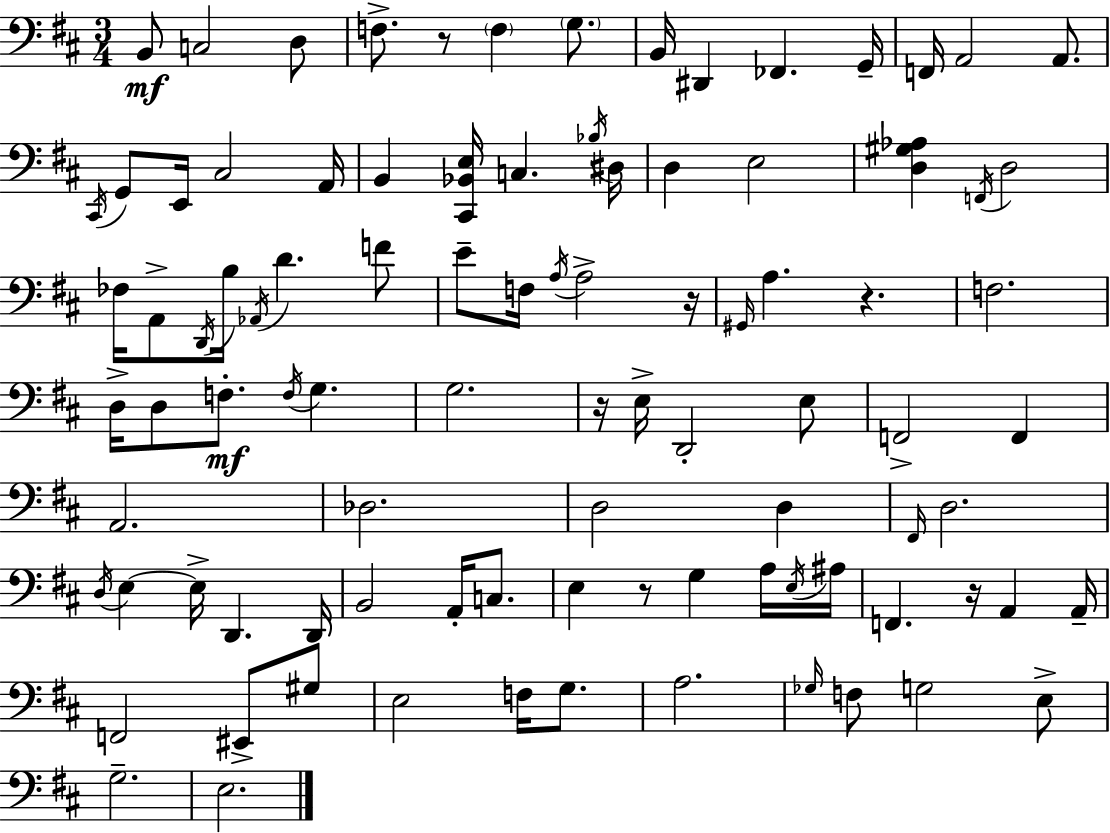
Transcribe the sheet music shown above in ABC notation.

X:1
T:
M:3/4
L:1/8
K:D clef=bass
!mf!B,, =C,4 D, | !accent!=F,3/2 z =F,2 G,3/2 | B,,/2 ^D,,2 _F,,3 !tenuto!G,,/2 | =F,,/2 A,,4 A,,3/2 |
{/C,,/2} G,, E,,/2 C,4 A,,/2 | B,,2 [C,,_B,,E,]/2 =C,3 {/_B,/2} ^D,/2 | D,2 E,4 | [D,^G,_A,]2 {/=F,,/2} D,4 |
_F,/2 !accent!A,, {/D,,/2} B,/2 {/_A,,/2} D3 =F | !tenuto!E =F,/2 {/A,/2} !accent!A,4 z/2 | {^G,,/2} A,3 z3 | =F,6 |
!accent!D,/2 D, !mf!.=F,3/2 {/=F,/2} G,3 | G,6 | z/2 !accent!E,/2 .D,,4 E, | !accent!=F,,4 =F,,2 |
A,,6 | _D,6 | D,4 D,2 | {F,,/2} D,6 |
{/D,/2} E,2- !accent!E,/2 D,,3 D,,/2 | B,,4 .A,,/2 =C,3/2 | E,2 z G,2 A,/2 {/E,/2} ^A,/2 | =F,,3 z/2 A,,2 !tenuto!A,,/2 |
=F,,4 !accent!^E,, ^G, | E,4 =F,/2 G,3/2 | A,6 | {_G,/2} =F, =G,4 !accent!E, |
!tenuto!G,6 | E,6 |]